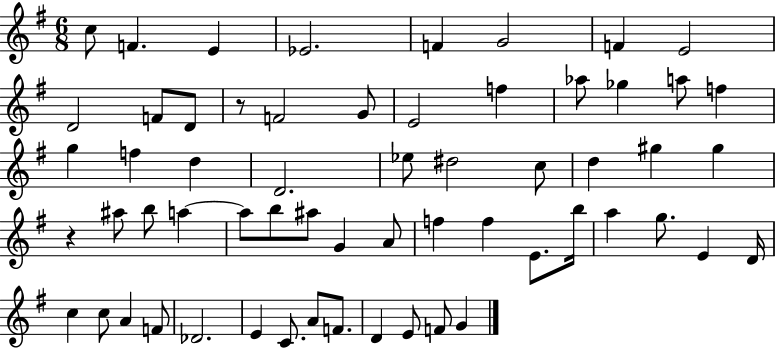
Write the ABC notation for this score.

X:1
T:
M:6/8
L:1/8
K:G
c =F3 E2 | _E6 | =F2 G4 | =F2 E4 |
D4 =F D | z =F4 G | E4 =f2 | _a _g2 =a =f2 |
g2 =f2 d2 | D6 | _e ^d4 c | d2 ^g2 ^g2 |
z2 ^a b =a2- | a b ^a G2 =A | =f2 =f2 E3/2 b/2 | a2 g3/2 E2 D/2 |
c2 c A2 =F | _D6 | E2 C3/2 A =F3/2 | D2 E =F G2 |]